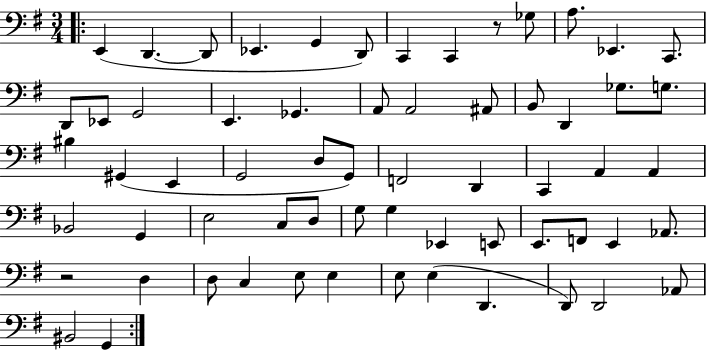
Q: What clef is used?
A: bass